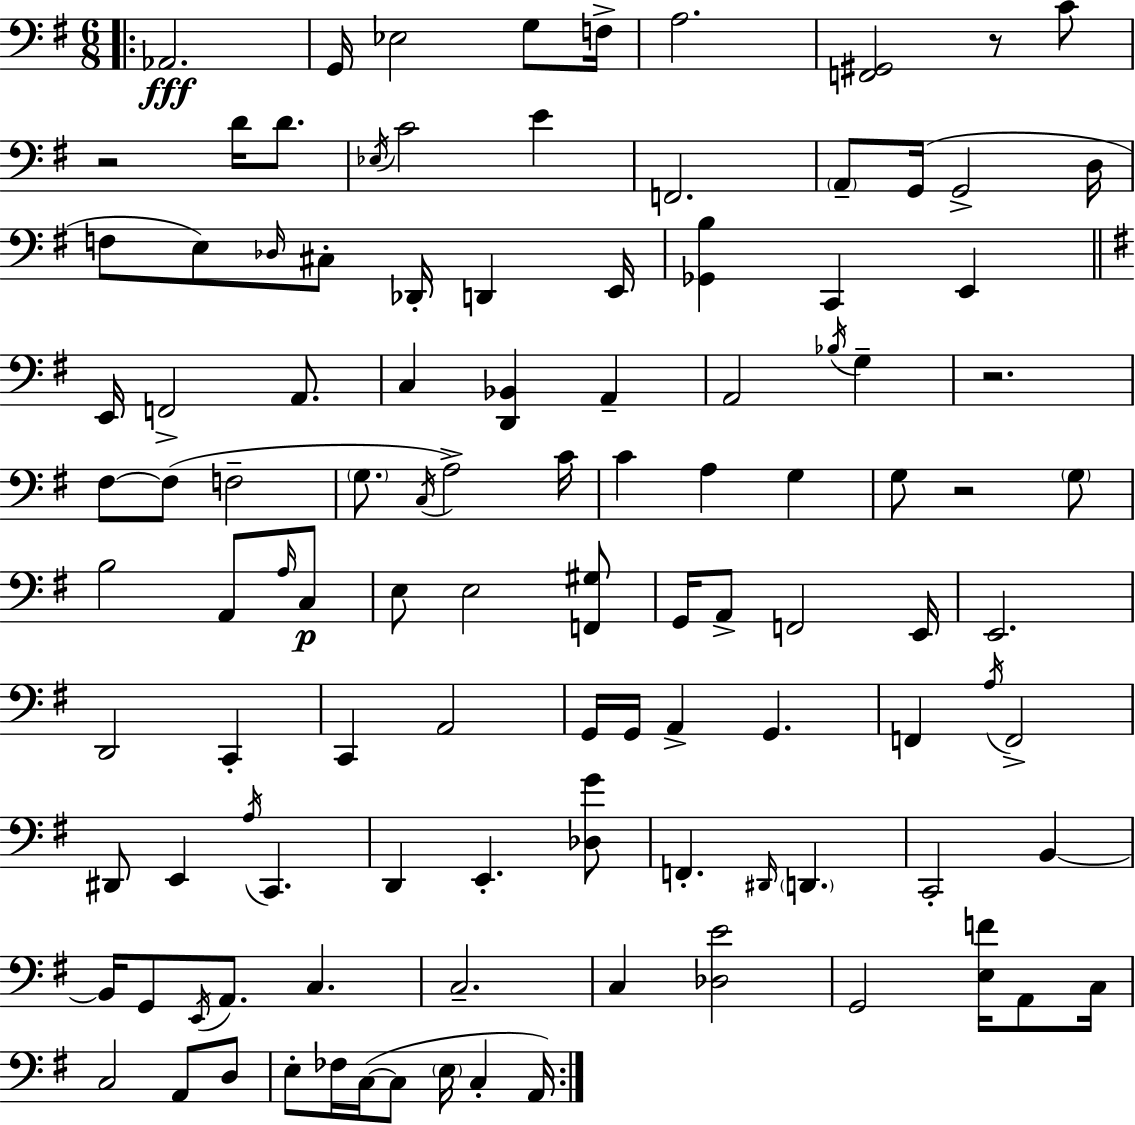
X:1
T:
M:6/8
L:1/8
K:G clef=bass
|: !fff!_A,,6 | G,,/2 _E,4 G, !accent!=F,/2 | A,6 | [=F,,^G,,]4 z C |
z4 D/2 D3/2 | {/_E,/2} C4 =E2 | =F,,6 | !tenuto!A,, (G,,/2 !accent!G,,4 D,/2 |
=F, E,) {_D,/2} .^C, ._D,,/2 =D,,2 E,,/2 | [_G,,B,]2 C,,2 E,,2 ||
K:G clef=bass
E,,/2 !accent!=F,,4 A,,3/2 | C,2 [D,,_B,,]2 !tenuto!A,,2 | A,,4 {/_B,/2} !tenuto!G,2 | z6 |
F,- (F, !tenuto!=F,4 | G,3/2 {/C,/2} !accent!A,4) C/2 | C2 A,2 G,2 | G, z4 G, |
B,4 A,, {A,/2} !p!C, | E, E,4 [=F,,^G,] | G,,/2 !accent!A,, =F,,4 E,,/2 | E,,6 |
D,,4 .C,,2 | C,,2 A,,4 | G,,/2 G,,/2 !accent!A,,2 G,,3 | =F,,2 {/A,/2} !accent!=F,,4 |
^D,, E,,2 {/A,/2} C,,3 | D,,2 .E,,3 [_D,G] | .=F,,3 {^D,,/2} =D,,3 | .C,,4 B,,2- |
B,,/2 G,, {/E,,/2} A,,3/2 C,3 | !tenuto!C,6 | C,2 [_D,E]4 | G,,4 [E,=F]/2 A,, C,/2 |
C,4 A,, D, | .E, _F,/2 (C,/2- C, E,/2 .C,2 A,,/2) :|